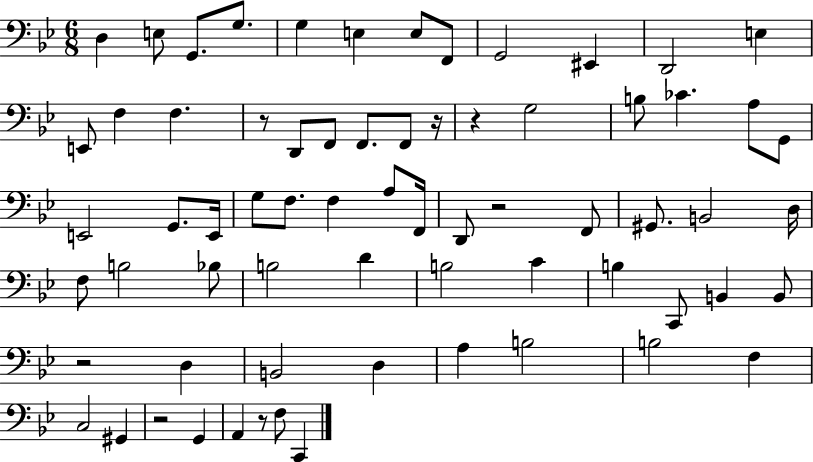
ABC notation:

X:1
T:
M:6/8
L:1/8
K:Bb clef=bass
D,2 =E, G,,3/2 G,3/2 | G,2 =E,2 =E, F,, | G,,4 ^E,,2 | D,,4 =E,2 |
=E,, F,2 F,3 | z D,, F,, F,,3/2 F,, z/2 | z2 G,4 | =B, _C3 A, G,, |
=E,,4 G,,3/2 =E,,/2 | G, F,3/2 F,2 A, F,,/2 | D,, z4 F,, | ^G,,3/2 =B,,4 D,/2 |
F, =B,4 _B, | =B,4 D2 | =B,4 C2 | =B,2 C,, =B,,2 =B,, |
z4 D,2 | =B,,4 D,2 | A,2 =B,4 | =B,4 F,2 |
C,4 ^G,,2 | z4 G,,2 | A,,2 z F, C,,2 |]